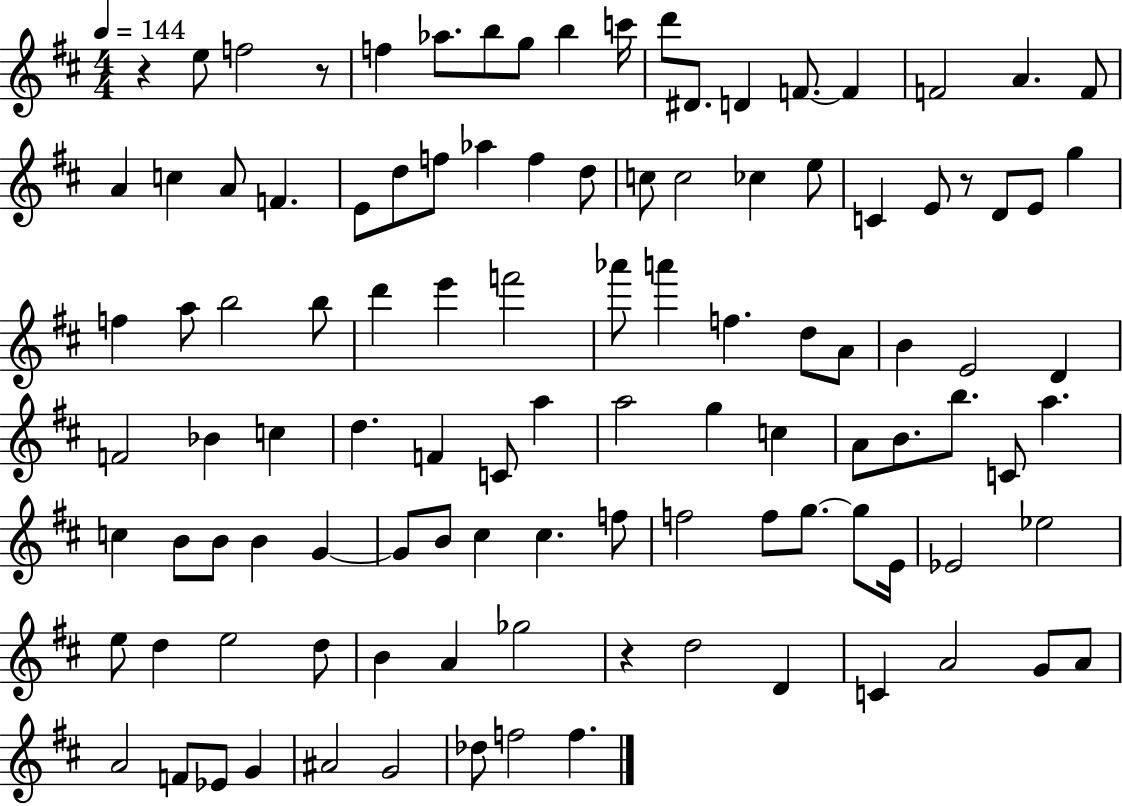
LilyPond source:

{
  \clef treble
  \numericTimeSignature
  \time 4/4
  \key d \major
  \tempo 4 = 144
  r4 e''8 f''2 r8 | f''4 aes''8. b''8 g''8 b''4 c'''16 | d'''8 dis'8. d'4 f'8.~ f'4 | f'2 a'4. f'8 | \break a'4 c''4 a'8 f'4. | e'8 d''8 f''8 aes''4 f''4 d''8 | c''8 c''2 ces''4 e''8 | c'4 e'8 r8 d'8 e'8 g''4 | \break f''4 a''8 b''2 b''8 | d'''4 e'''4 f'''2 | aes'''8 a'''4 f''4. d''8 a'8 | b'4 e'2 d'4 | \break f'2 bes'4 c''4 | d''4. f'4 c'8 a''4 | a''2 g''4 c''4 | a'8 b'8. b''8. c'8 a''4. | \break c''4 b'8 b'8 b'4 g'4~ | g'8 b'8 cis''4 cis''4. f''8 | f''2 f''8 g''8.~ g''8 e'16 | ees'2 ees''2 | \break e''8 d''4 e''2 d''8 | b'4 a'4 ges''2 | r4 d''2 d'4 | c'4 a'2 g'8 a'8 | \break a'2 f'8 ees'8 g'4 | ais'2 g'2 | des''8 f''2 f''4. | \bar "|."
}